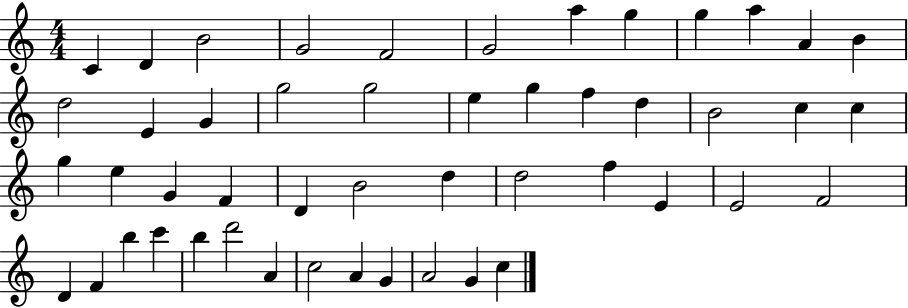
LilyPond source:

{
  \clef treble
  \numericTimeSignature
  \time 4/4
  \key c \major
  c'4 d'4 b'2 | g'2 f'2 | g'2 a''4 g''4 | g''4 a''4 a'4 b'4 | \break d''2 e'4 g'4 | g''2 g''2 | e''4 g''4 f''4 d''4 | b'2 c''4 c''4 | \break g''4 e''4 g'4 f'4 | d'4 b'2 d''4 | d''2 f''4 e'4 | e'2 f'2 | \break d'4 f'4 b''4 c'''4 | b''4 d'''2 a'4 | c''2 a'4 g'4 | a'2 g'4 c''4 | \break \bar "|."
}